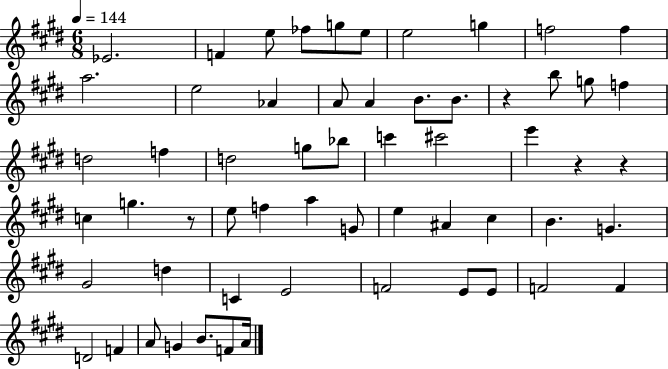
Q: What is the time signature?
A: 6/8